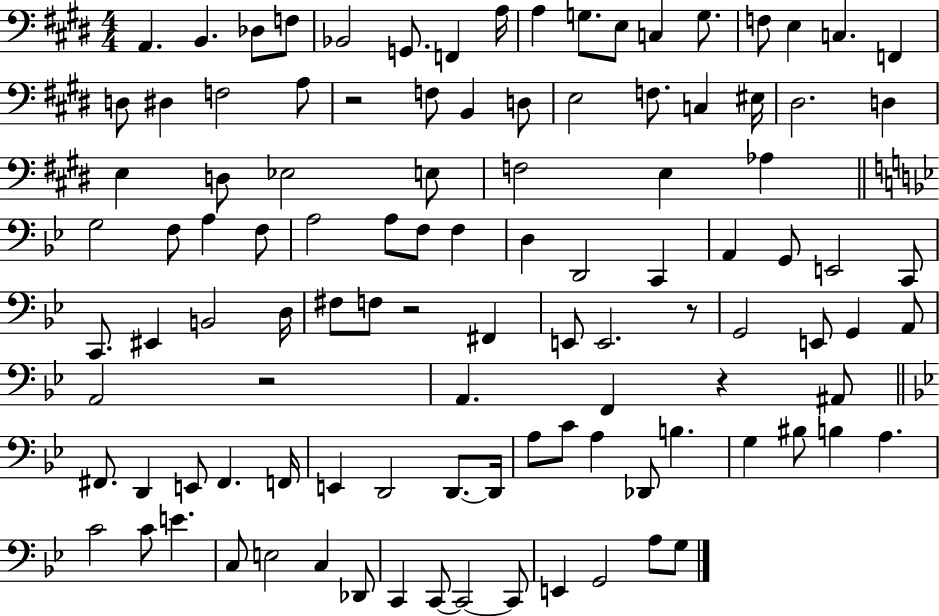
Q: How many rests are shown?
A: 5